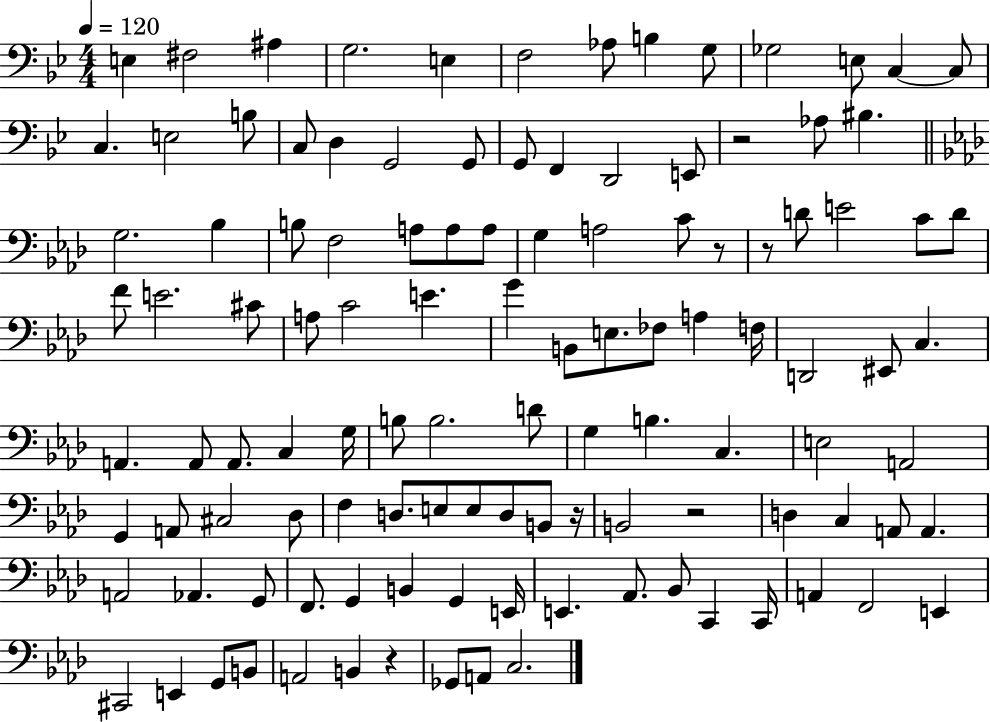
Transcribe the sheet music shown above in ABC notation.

X:1
T:
M:4/4
L:1/8
Q:1/4=120
K:Bb clef=bass
=E,2 ^F,4 ^A,2 | G,6 =E,2 | F,4 _A, =B,2 G, | _G,4 =E, C,2- C, |
C,3 =E,4 =B, | C, D,2 G,,4 G,, | G,, F,,2 D,,4 =E,, | z4 _A, ^B,3 ||
K:Ab clef=bass
G,6 B,2 | =B, F,4 =A, =A, =A, | G,2 =A,4 C z | z =D =E4 C =D |
F =E6 ^C | =A, C4 =E3 | G2 =B,, =E,3/2 _F, =A,2 =F,/2 | =D,,4 ^E,, C,3 |
=A,,3 =A,, =A,,3/2 C,2 G,/2 | =B, =B,6 =D | G,2 =B,3 C,3 | =E,4 =A,,4 |
G,,2 =A,, ^C,4 D, | F,2 =D,3/2 =E, =E, =D, =B,, z/2 | =B,,4 z4 | =D,2 C,2 =A,, =A,,3 |
=A,,4 _A,,3 G,, | F,,3/2 G,,2 =B,,2 G,,2 =E,,/2 | =E,,3 A,,3/2 B,, C,,2 C,,/2 | =A,,2 F,,4 =E,,2 |
^C,,4 =E,,2 G,, =B,, | =A,,4 =B,,2 z2 | _G,, =A,, C,6 |]